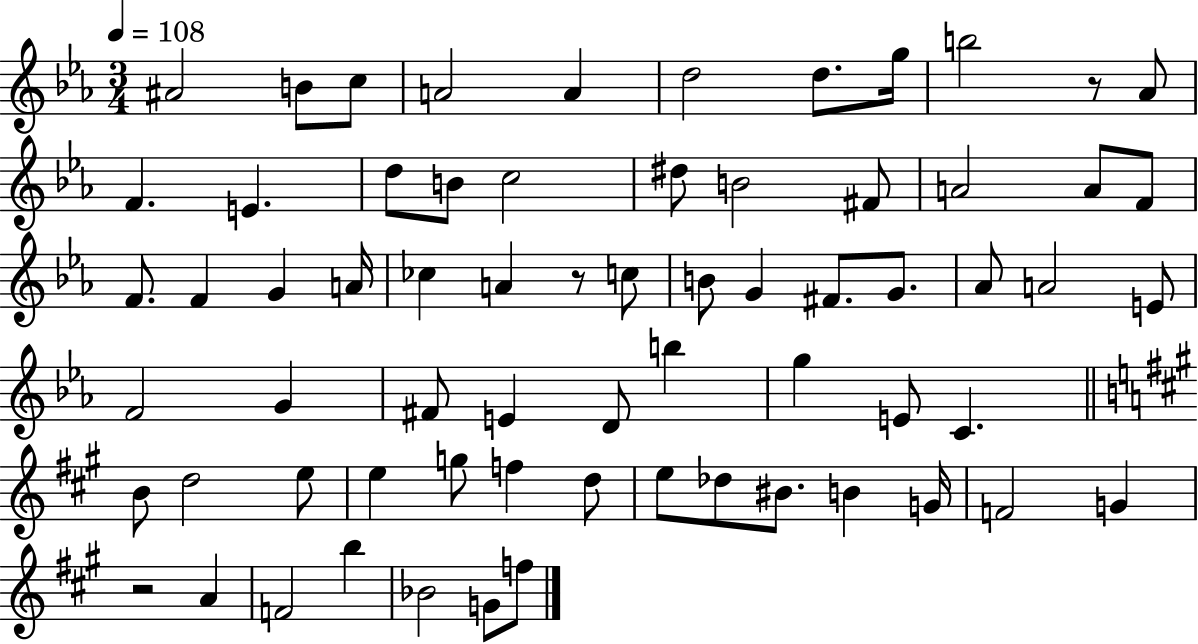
X:1
T:
M:3/4
L:1/8
Q:1/4=108
K:Eb
^A4 =B c | =A4 =A2 | d4 d3/2 g/2 | =b4 z A |
F3 =E3 | d =B c4 | ^d =B4 ^F | =A4 =A F |
F3/2 F2 G2 =A/2 | _c2 =A2 z =c | =B G2 ^F3/2 G3/2 | A =A4 =E |
F4 G2 | ^F =E2 D =b2 | g2 =E C3 ||
K:A
B d4 e | e2 =g =f2 d | e _d ^B3/2 =B2 =G/2 | =F4 =G2 |
z4 A2 | =F4 b2 | _B4 =G =f |]